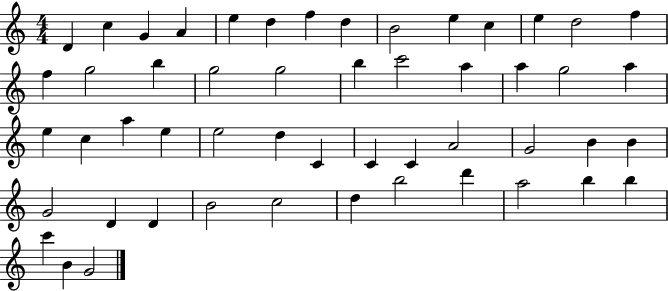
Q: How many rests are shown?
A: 0